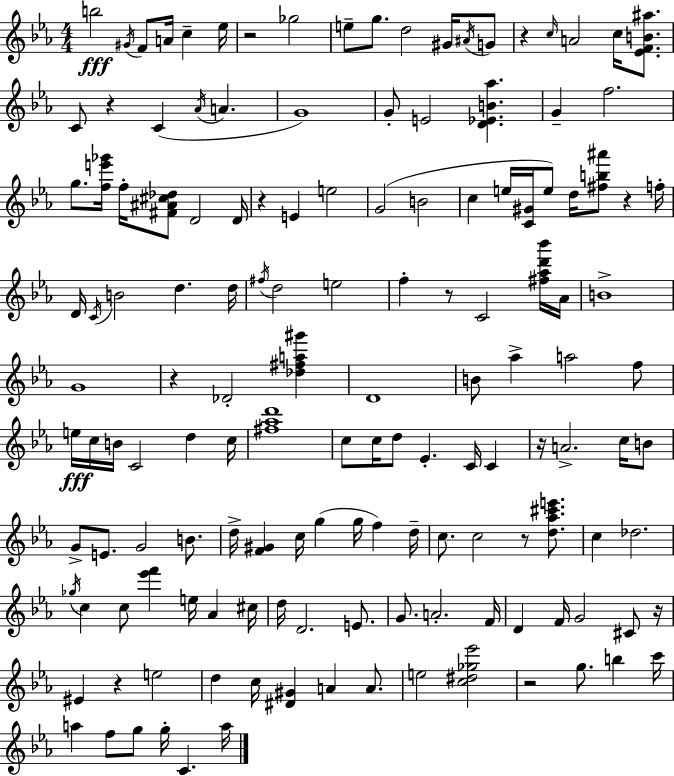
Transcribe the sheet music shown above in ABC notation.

X:1
T:
M:4/4
L:1/8
K:Eb
!fff!=b4 {/^G/2} F =A/2 !tenuto!c2 e/2 | z4 _g4 | !tenuto!=e g3/2 d4 ^G/2 {/^A/2} =G | z2 {c/2} =A4 c/2 [EF=B^a]3/2 |
C z2 (C2 {/A/2} =A3 | G8) | .G =E4 [D_E=Ba]3 | !tenuto!G2 f6 |
g3/2 [f=e'_g']/2 .f/2 [^F^A^c_d] =D4 =D/2 | z2 =E2 =e4 | (G4 =B4 | c2 =e/2 [C^G]/2 =e) d/2 [^f=b^a'] z2 .=f/2 |
D/2 {/C/2} =B4 d3 d/2 | {/^f/2} d4 =e4 | .f2 z C4 [^fad'b']/2 A/2 | !accent!=B8 |
G8 | z2 ._D4 [_d^f=a^g']2 | D8 | =B !accent!a2 =a4 f |
!fff!=e/2 c/2 =B/2 C4 d2 c/2 | [^fad']8 | c c/2 d .E3 C/2 C2 | z/2 !accent!=A6 c/2 =B |
!accent!G =E3/2 G4 =B3/2 | !accent!d/2 [F^G]2 c/2 (=g2 =g/2 f2) !tenuto!d/2 | c3/2 c4 z [da^c'=e']3/2 | c2 _d6 |
{/_g/2} c2 c [e'f']2 =e/2 A2 ^c/2 | d/2 D6 =E3/2 | G3/2 .=A6 F/2 | D2 F/2 G4 ^C z/2 |
^E2 z2 =e4 | d2 c/2 [^D^G]2 =A2 =A3/2 | =e4 [c^d_g_e']4 | z4 g3/2 =b2 c'/2 |
=a2 f g .g/2 C3 =a/2 |]